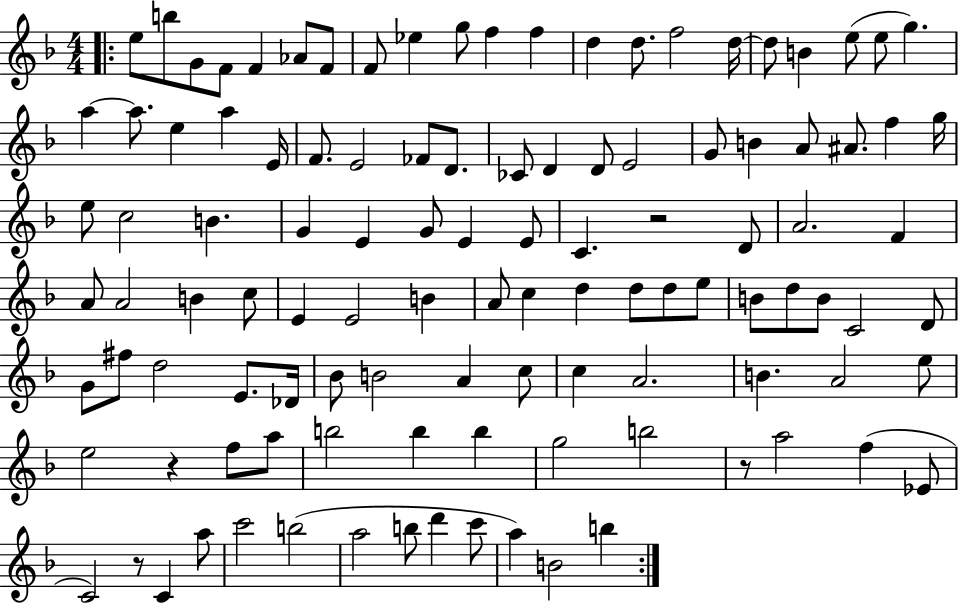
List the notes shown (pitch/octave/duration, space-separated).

E5/e B5/e G4/e F4/e F4/q Ab4/e F4/e F4/e Eb5/q G5/e F5/q F5/q D5/q D5/e. F5/h D5/s D5/e B4/q E5/e E5/e G5/q. A5/q A5/e. E5/q A5/q E4/s F4/e. E4/h Fb4/e D4/e. Cb4/e D4/q D4/e E4/h G4/e B4/q A4/e A#4/e. F5/q G5/s E5/e C5/h B4/q. G4/q E4/q G4/e E4/q E4/e C4/q. R/h D4/e A4/h. F4/q A4/e A4/h B4/q C5/e E4/q E4/h B4/q A4/e C5/q D5/q D5/e D5/e E5/e B4/e D5/e B4/e C4/h D4/e G4/e F#5/e D5/h E4/e. Db4/s Bb4/e B4/h A4/q C5/e C5/q A4/h. B4/q. A4/h E5/e E5/h R/q F5/e A5/e B5/h B5/q B5/q G5/h B5/h R/e A5/h F5/q Eb4/e C4/h R/e C4/q A5/e C6/h B5/h A5/h B5/e D6/q C6/e A5/q B4/h B5/q